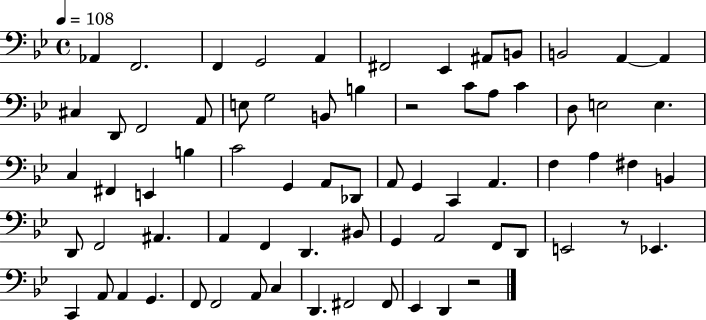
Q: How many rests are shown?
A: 3